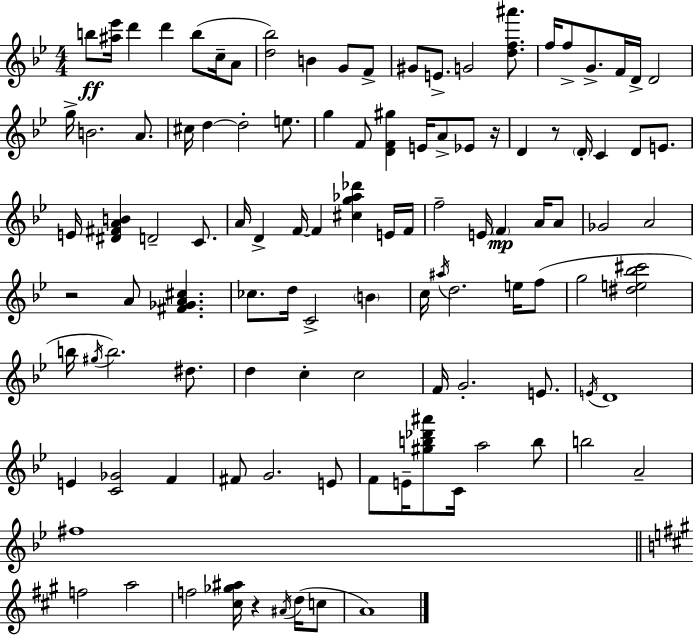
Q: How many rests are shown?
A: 4